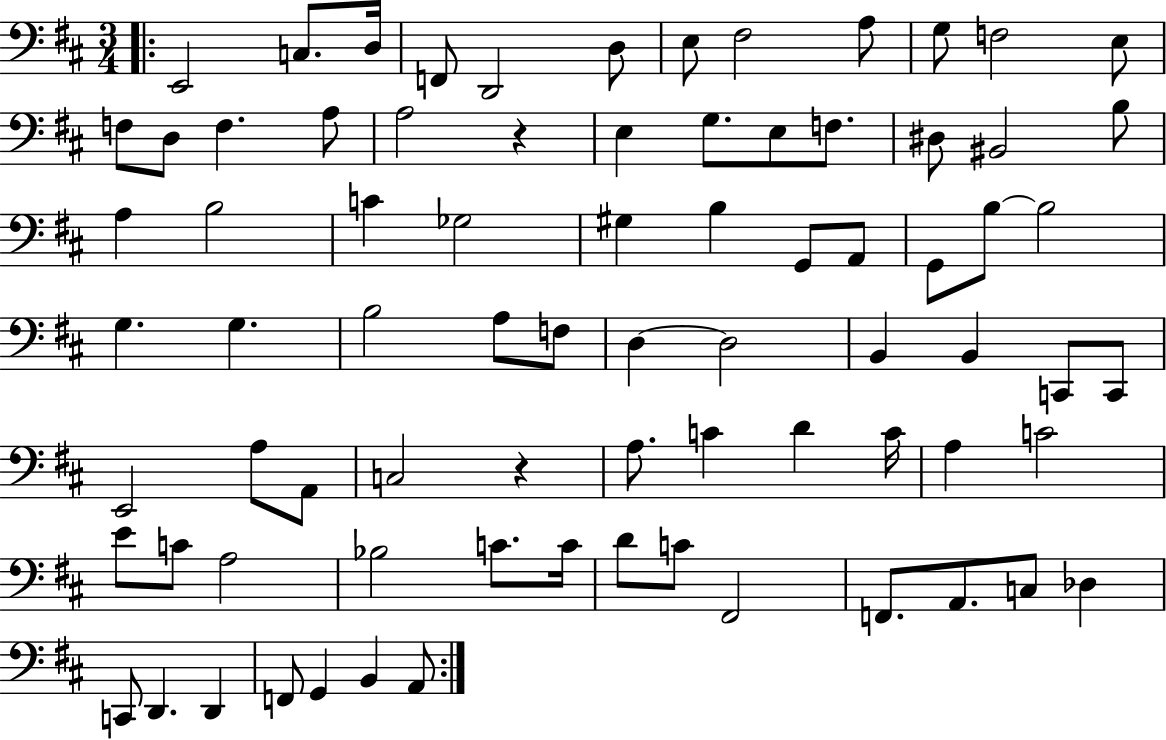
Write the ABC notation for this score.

X:1
T:
M:3/4
L:1/8
K:D clef=bass
|: E,,4 =C,3/2 D,/2 | =F,, D,,4 D, | E, F,4 A, | G, =F,4 E, |
=F, D, =F,3 A, | A,4 z2 | E,2 G,3/2 E, =F,3/2 | ^D, ^B,,4 =B, |
A,2 B,4 | =C2 _G,4 | ^G,2 B,2 =G,, A,, | G,, B,- B,4 |
G,3 G,3 | B,4 A, =F, | D,2- D,4 | B,,2 B,,2 =C,, =C,, |
E,,4 A, A,, | =C,4 z2 | A,3/2 =C2 D2 =C/2 | A,2 =C4 |
E =C A,4 | _B,4 =C3/2 =C/2 | D =C F,,4 | =F,,3/2 A,,3/2 =C, _D,2 |
=C,, D,,3 D,,2 | =F,, G,,2 B,,2 A,, :|